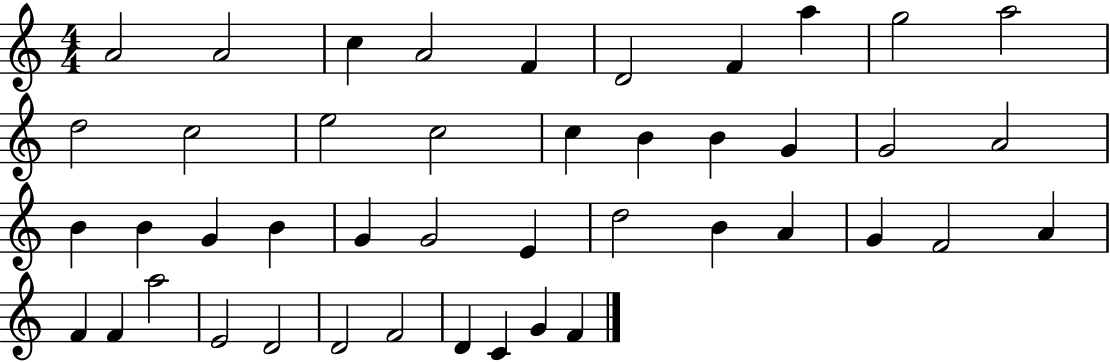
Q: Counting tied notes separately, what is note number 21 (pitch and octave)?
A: B4